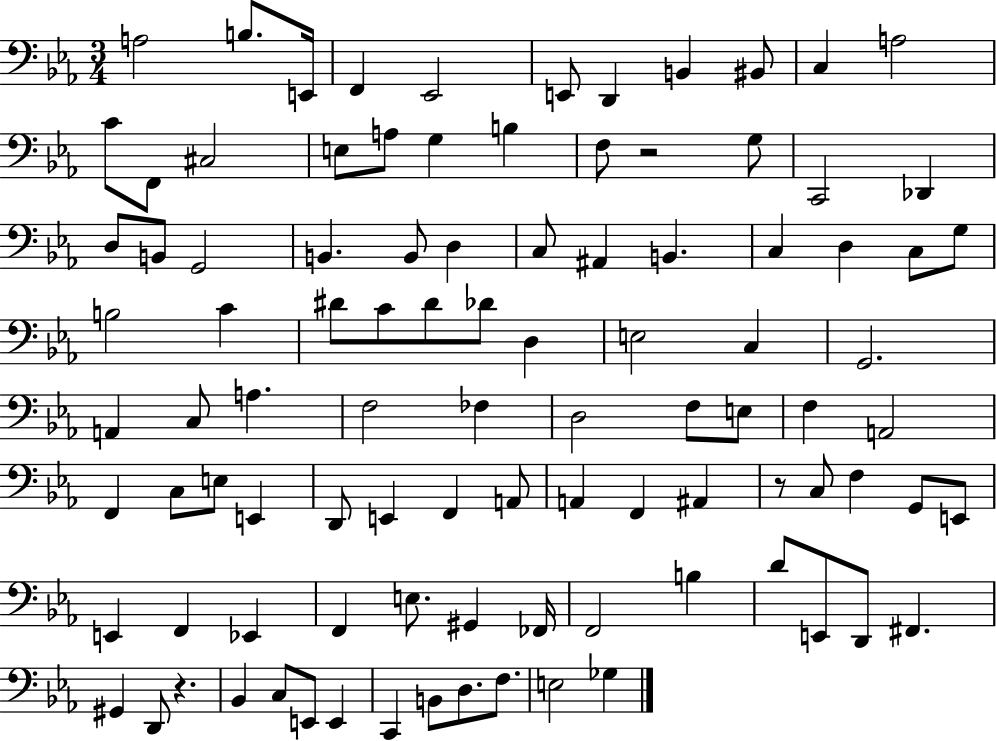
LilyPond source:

{
  \clef bass
  \numericTimeSignature
  \time 3/4
  \key ees \major
  a2 b8. e,16 | f,4 ees,2 | e,8 d,4 b,4 bis,8 | c4 a2 | \break c'8 f,8 cis2 | e8 a8 g4 b4 | f8 r2 g8 | c,2 des,4 | \break d8 b,8 g,2 | b,4. b,8 d4 | c8 ais,4 b,4. | c4 d4 c8 g8 | \break b2 c'4 | dis'8 c'8 dis'8 des'8 d4 | e2 c4 | g,2. | \break a,4 c8 a4. | f2 fes4 | d2 f8 e8 | f4 a,2 | \break f,4 c8 e8 e,4 | d,8 e,4 f,4 a,8 | a,4 f,4 ais,4 | r8 c8 f4 g,8 e,8 | \break e,4 f,4 ees,4 | f,4 e8. gis,4 fes,16 | f,2 b4 | d'8 e,8 d,8 fis,4. | \break gis,4 d,8 r4. | bes,4 c8 e,8 e,4 | c,4 b,8 d8. f8. | e2 ges4 | \break \bar "|."
}